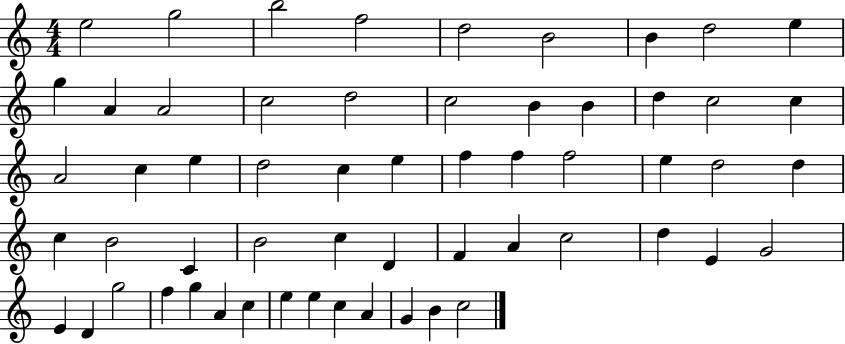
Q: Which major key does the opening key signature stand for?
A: C major